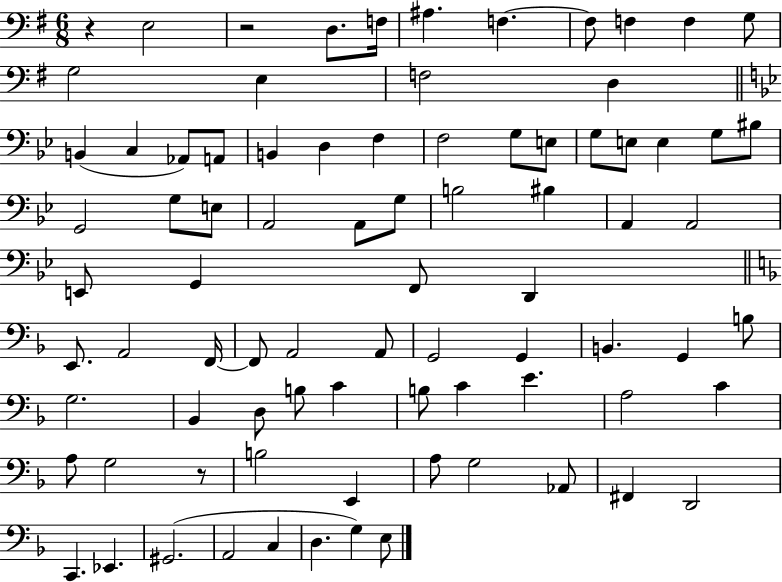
X:1
T:
M:6/8
L:1/8
K:G clef=bass
z2 E,4 | z4 D,3/2 =F,/2 | ^A,3 =F,3- | =F, =F,2 =F,2 G, |
G,4 E,2 | =F,4 D,2 ||
K:Bb clef=bass
(=B,,2 C,2 _A,,) =A,, | =B,,2 D,2 F,2 | F,4 G, =E, | G, =E, =E,2 G, ^B, |
G,,4 G, =E, | A,,4 A,, G, | =B,4 ^B,2 | A,,2 A,,4 |
=E,, G,,2 F,, D,,2 ||
K:F clef=bass
E,,3/2 A,,4 F,,/2- | F,, A,,4 A,, | G,,4 G,,2 | =B,,3 G,,2 =B, |
G,6 | B,,2 D, =B, C2 | =B, C2 E3 | A,4 C2 |
A, G,4 z | =B,4 E,,2 | A, G,4 _A,, | ^F,,2 D,,4 |
C,,3 _E,,3 | (^G,,6 | A,,4 C,2 | D,3 G,2) E, |]